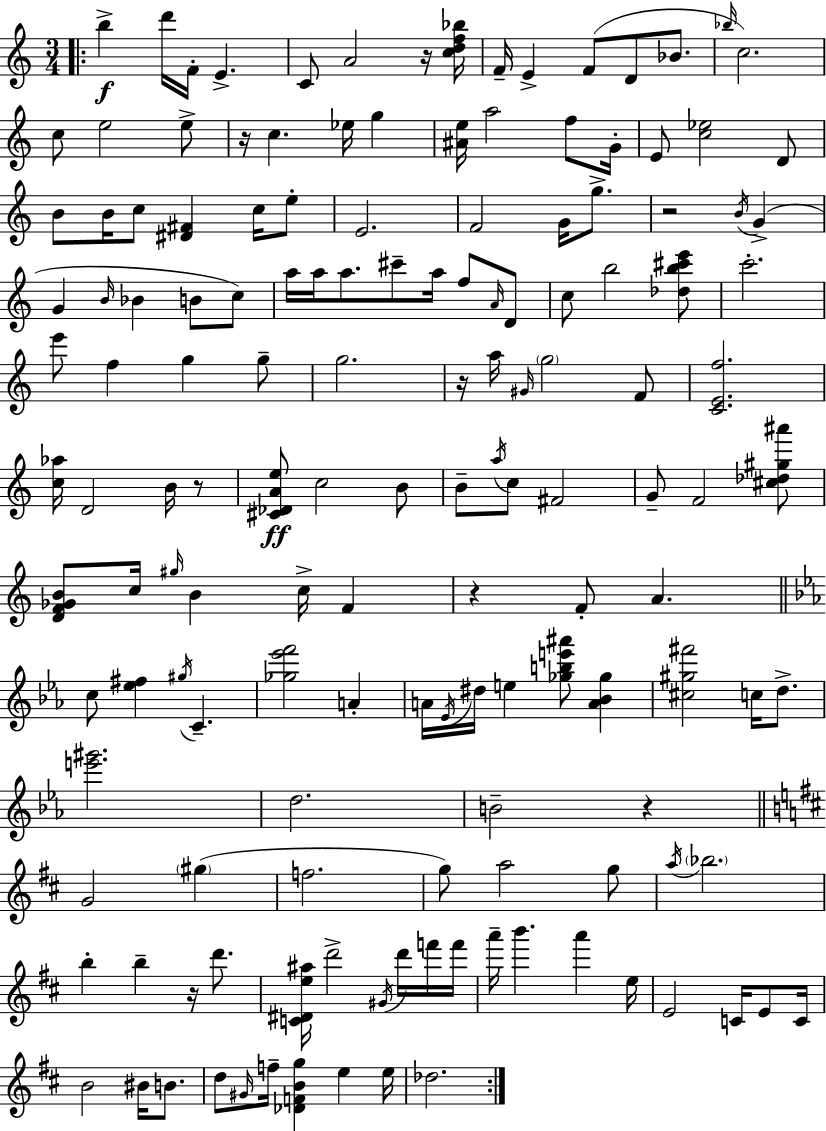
B5/q D6/s F4/s E4/q. C4/e A4/h R/s [C5,D5,F5,Bb5]/s F4/s E4/q F4/e D4/e Bb4/e. {Bb5/s} C5/h. C5/e E5/h E5/e R/s C5/q. Eb5/s G5/q [A#4,E5]/s A5/h F5/e G4/s E4/e [C5,Eb5]/h D4/e B4/e B4/s C5/e [D#4,F#4]/q C5/s E5/e E4/h. F4/h G4/s G5/e. R/h {B4/s} G4/q G4/q {B4/s} Bb4/q B4/e C5/e A5/s A5/s A5/e. C#6/e A5/s F5/e {A4/s} D4/e C5/e B5/h [Db5,B5,C#6,E6]/e C6/h. E6/e F5/q G5/q G5/e G5/h. R/s A5/s {G#4/s} G5/h F4/e [C4,E4,F5]/h. [C5,Ab5]/s D4/h B4/s R/e [C#4,Db4,A4,E5]/e C5/h B4/e B4/e {A5/s} C5/e F#4/h G4/e F4/h [C#5,Db5,G#5,A#6]/e [D4,F4,Gb4,B4]/e C5/s {G#5/s} B4/q C5/s F4/q R/q F4/e A4/q. C5/e [Eb5,F#5]/q {G#5/s} C4/q. [Gb5,Eb6,F6]/h A4/q A4/s {Eb4/s} D#5/s E5/q [Gb5,B5,E6,A#6]/e [A4,Bb4,Gb5]/q [C#5,G#5,F#6]/h C5/s D5/e. [E6,G#6]/h. D5/h. B4/h R/q G4/h G#5/q F5/h. G5/e A5/h G5/e {A5/s} Bb5/h. B5/q B5/q R/s D6/e. [C4,D#4,E5,A#5]/s D6/h {G#4/s} D6/s F6/s F6/s A6/s B6/q. A6/q E5/s E4/h C4/s E4/e C4/s B4/h B#4/s B4/e. D5/e {G#4/s} F5/s [Db4,F4,B4,G5]/q E5/q E5/s Db5/h.